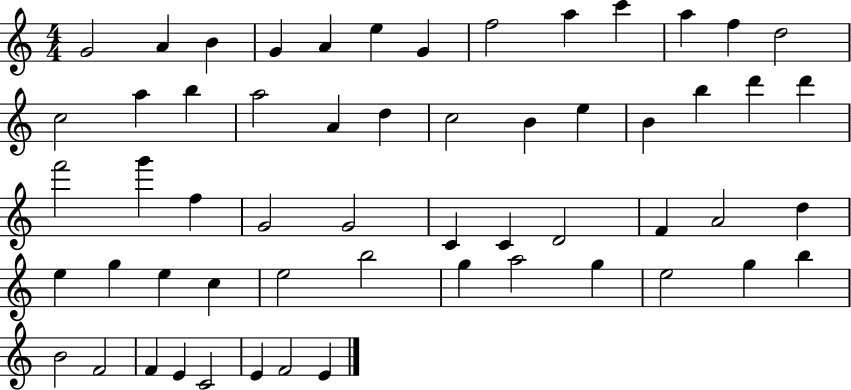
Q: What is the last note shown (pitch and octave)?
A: E4